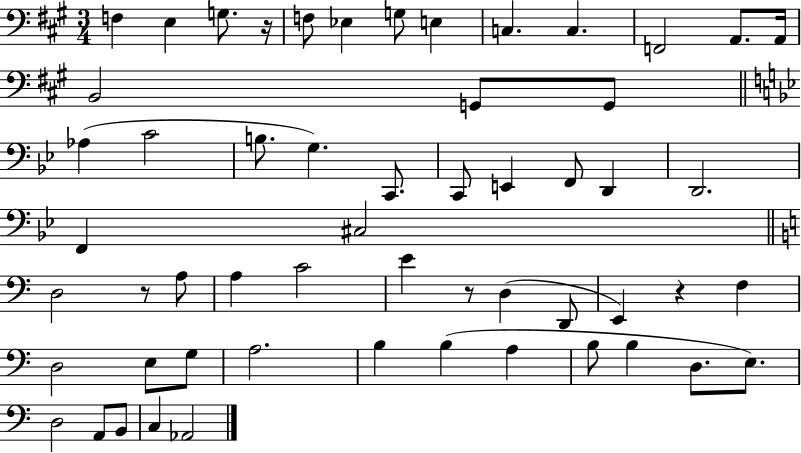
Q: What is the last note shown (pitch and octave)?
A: Ab2